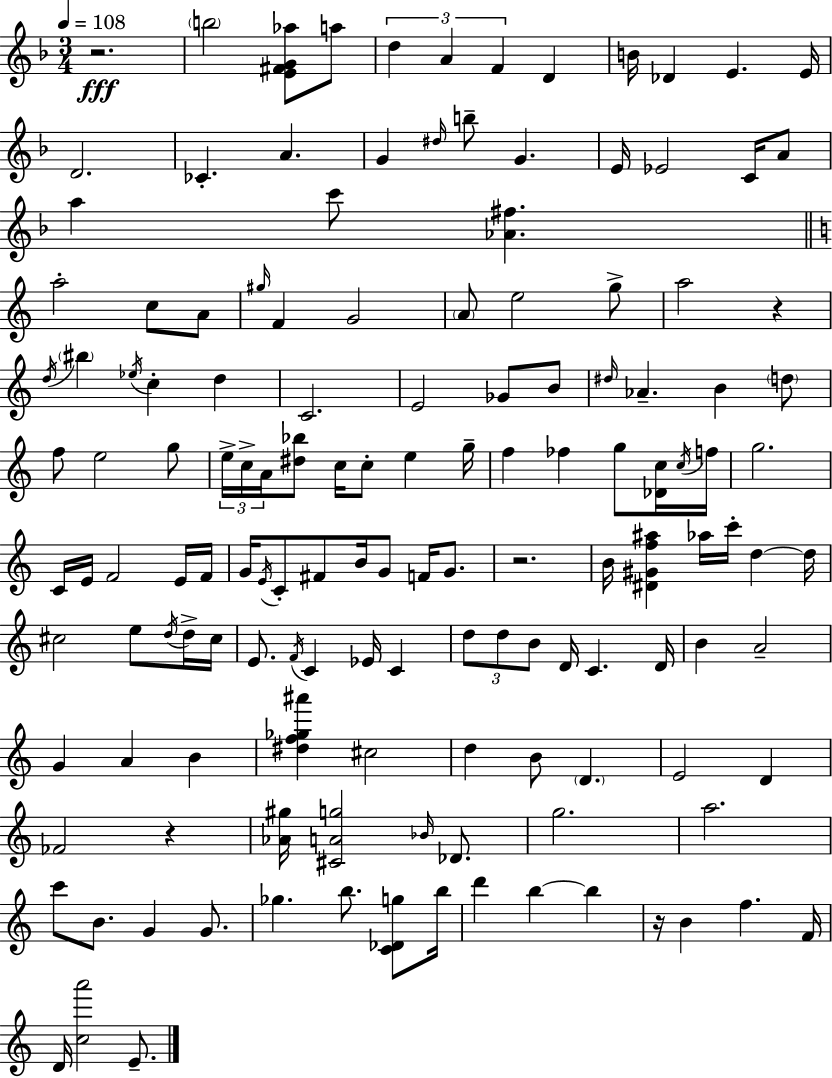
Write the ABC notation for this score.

X:1
T:
M:3/4
L:1/8
Q:1/4=108
K:Dm
!fff!z6 | =b4 [E^FG_a] =a | (3d2 A2 F2 D2 | =B/2 _D2 E3 E/2 |
D6 | ._C3 A3 | G2 {^d/2} !tenuto!=b G3 | E/2 _E4 C/2 A |
a2 c' [_A^f]3 ||
K:Am
.a4 c A | {^g/2} F2 =G4 | A e4 !accent!g | a4 z2 |
{/d/2} ^b2 {/_e/2} .c2 d2 | C6 | E4 _G B | {^d/2} !tenuto!_A3 B2 =d |
f e4 g | (3!accent!e/2 !accent!c/2 A/2 [^d_b] c/2 .c e2 !tenuto!g/2 | f2 _f2 g [_Dc]/2 {/c/2} =f/2 | g6 |
C/2 E/2 F4 E/2 F/2 | G/2 {/E/2} .C ^F B/2 G =F/2 G3/2 | z6 | B/2 [^D^Gf^a]2 _a/2 .c'/2 =d2- =d/2 |
^c4 e {/d/2} !accent!d/2 ^c/2 | E3/2 {/F/2} C2 _E/2 C2 | (3d d B D/2 C3 D/2 | B2 !tenuto!A4 |
G2 A2 B2 | [^df_g^a']2 ^c4 | d2 B D3 | E4 D2 |
_F4 z2 | [_A^g]/2 [^C=A=g]4 {_B/2} _D3/2 | g6 | a6 |
c' B3/2 G2 G3/2 | _g3 b3/2 [C_D=g] b/2 | d'2 b2- b2 | z/2 B2 f3 F/2 |
D/2 [ca']4 !tenuto!E3/2 |]